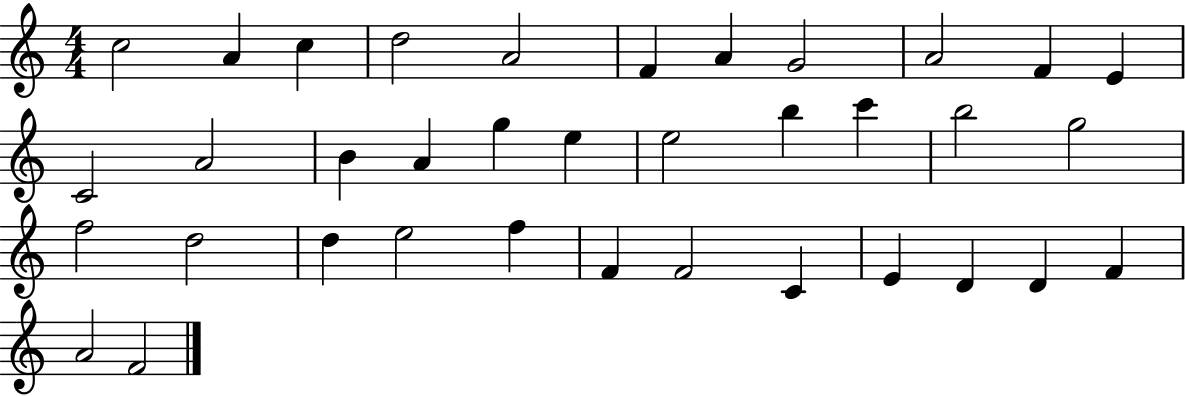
{
  \clef treble
  \numericTimeSignature
  \time 4/4
  \key c \major
  c''2 a'4 c''4 | d''2 a'2 | f'4 a'4 g'2 | a'2 f'4 e'4 | \break c'2 a'2 | b'4 a'4 g''4 e''4 | e''2 b''4 c'''4 | b''2 g''2 | \break f''2 d''2 | d''4 e''2 f''4 | f'4 f'2 c'4 | e'4 d'4 d'4 f'4 | \break a'2 f'2 | \bar "|."
}